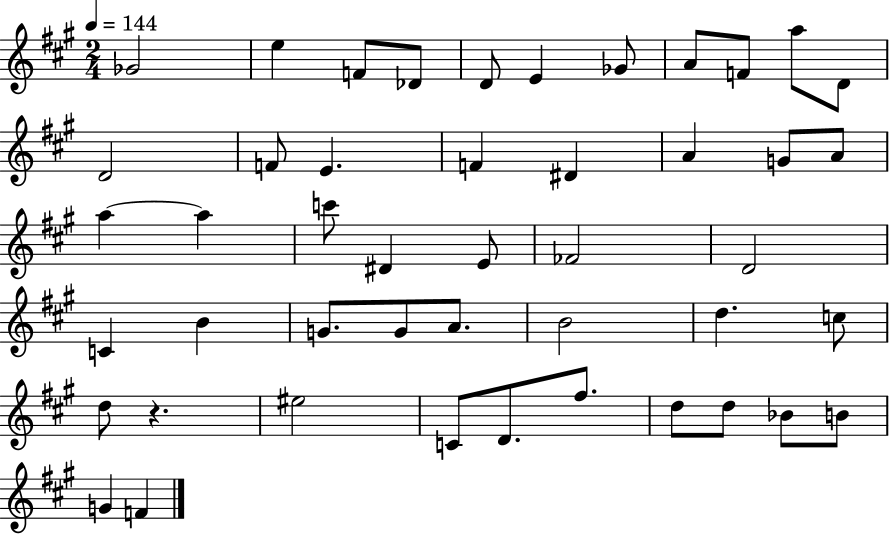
Gb4/h E5/q F4/e Db4/e D4/e E4/q Gb4/e A4/e F4/e A5/e D4/e D4/h F4/e E4/q. F4/q D#4/q A4/q G4/e A4/e A5/q A5/q C6/e D#4/q E4/e Fb4/h D4/h C4/q B4/q G4/e. G4/e A4/e. B4/h D5/q. C5/e D5/e R/q. E#5/h C4/e D4/e. F#5/e. D5/e D5/e Bb4/e B4/e G4/q F4/q